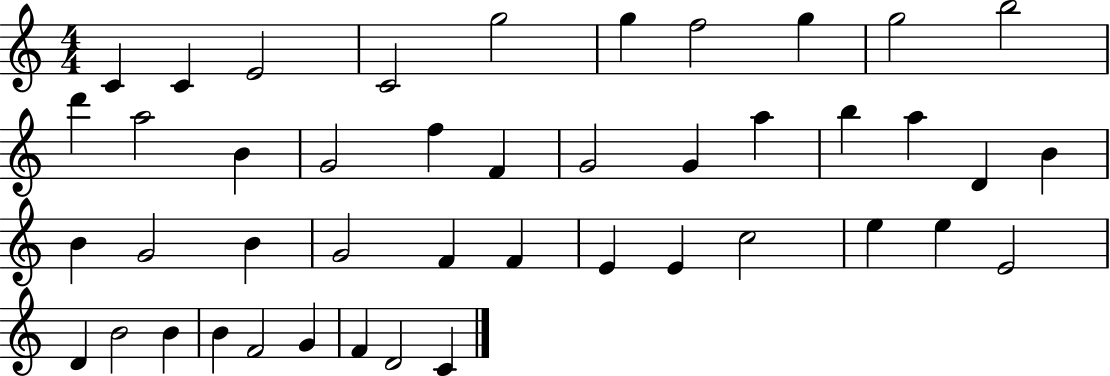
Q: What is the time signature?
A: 4/4